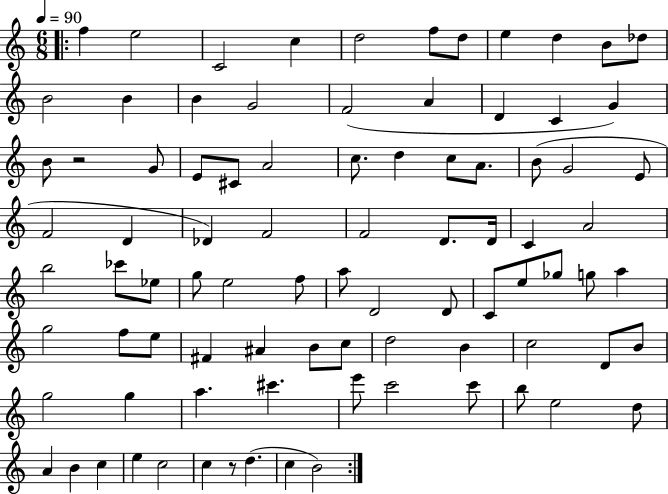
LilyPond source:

{
  \clef treble
  \numericTimeSignature
  \time 6/8
  \key c \major
  \tempo 4 = 90
  \repeat volta 2 { \bar ".|:" f''4 e''2 | c'2 c''4 | d''2 f''8 d''8 | e''4 d''4 b'8 des''8 | \break b'2 b'4 | b'4 g'2 | f'2( a'4 | d'4 c'4 g'4) | \break b'8 r2 g'8 | e'8 cis'8 a'2 | c''8. d''4 c''8 a'8. | b'8( g'2 e'8 | \break f'2 d'4 | des'4) f'2 | f'2 d'8. d'16 | c'4 a'2 | \break b''2 ces'''8 ees''8 | g''8 e''2 f''8 | a''8 d'2 d'8 | c'8 e''8 ges''8 g''8 a''4 | \break g''2 f''8 e''8 | fis'4 ais'4 b'8 c''8 | d''2 b'4 | c''2 d'8 b'8 | \break g''2 g''4 | a''4. cis'''4. | e'''8 c'''2 c'''8 | b''8 e''2 d''8 | \break a'4 b'4 c''4 | e''4 c''2 | c''4 r8 d''4.( | c''4 b'2) | \break }
}